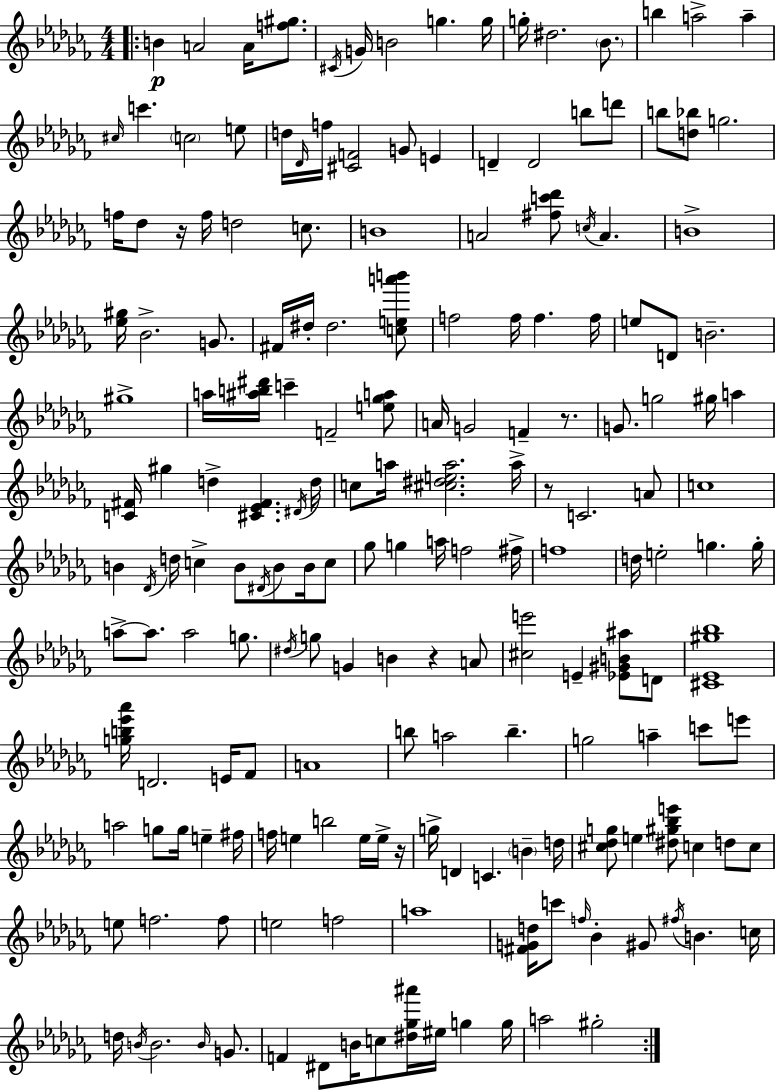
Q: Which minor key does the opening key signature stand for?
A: Ab minor